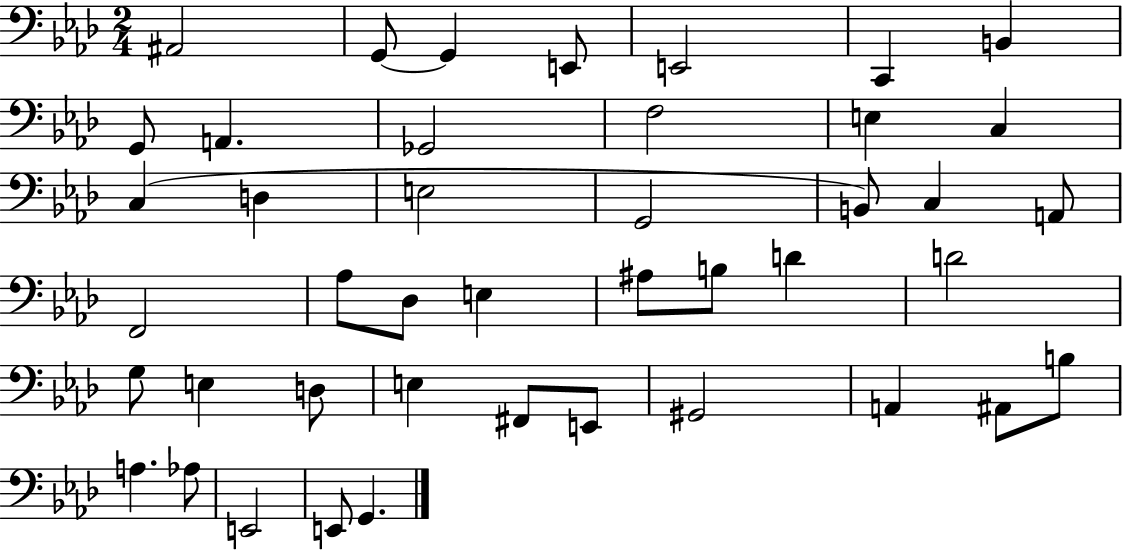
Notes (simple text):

A#2/h G2/e G2/q E2/e E2/h C2/q B2/q G2/e A2/q. Gb2/h F3/h E3/q C3/q C3/q D3/q E3/h G2/h B2/e C3/q A2/e F2/h Ab3/e Db3/e E3/q A#3/e B3/e D4/q D4/h G3/e E3/q D3/e E3/q F#2/e E2/e G#2/h A2/q A#2/e B3/e A3/q. Ab3/e E2/h E2/e G2/q.